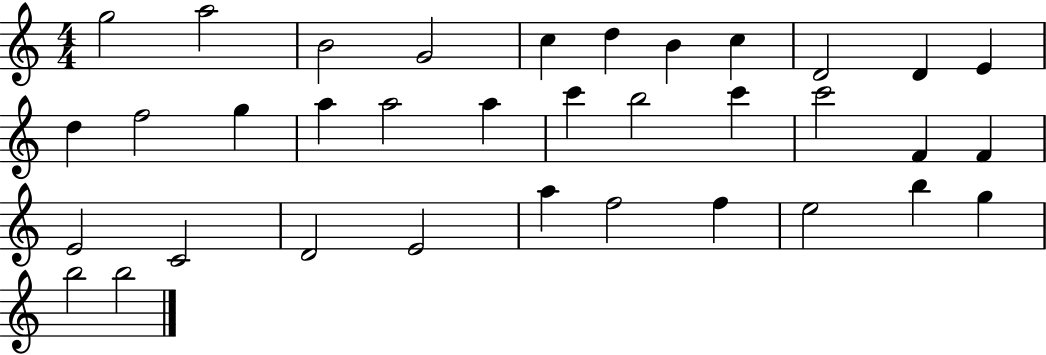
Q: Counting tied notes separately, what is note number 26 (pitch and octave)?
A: D4